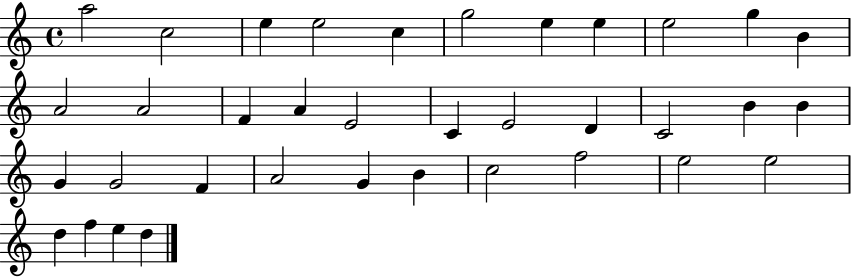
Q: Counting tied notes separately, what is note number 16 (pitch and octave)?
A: E4